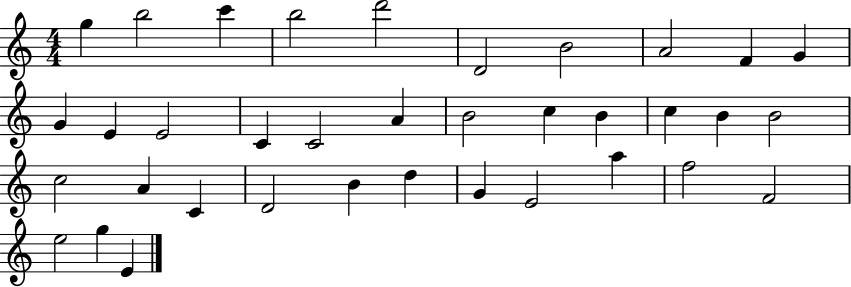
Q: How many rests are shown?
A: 0